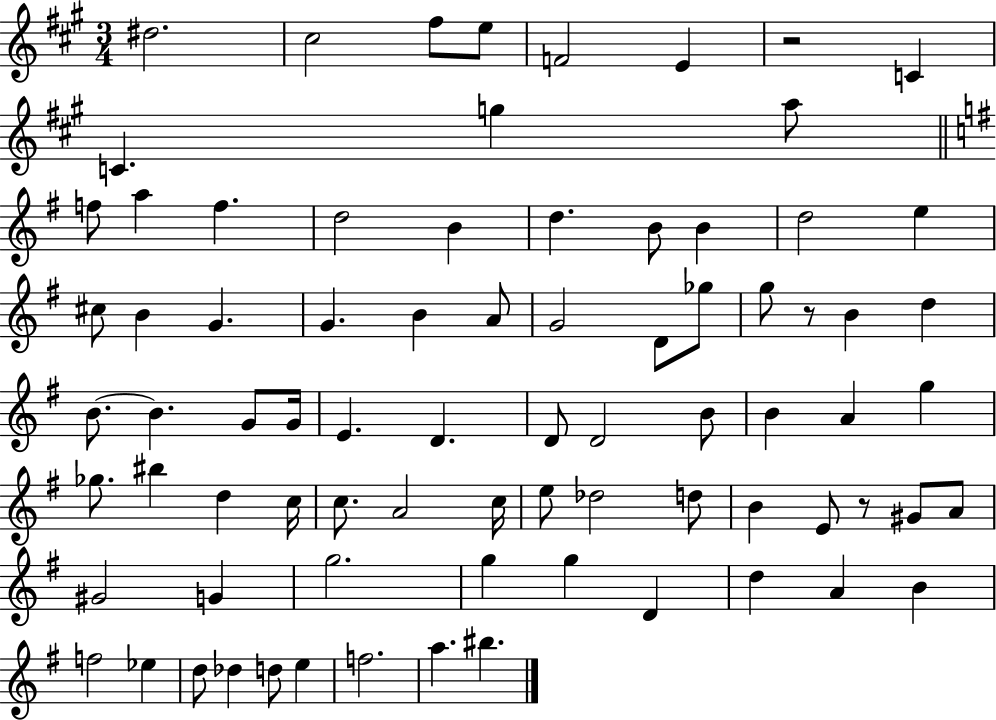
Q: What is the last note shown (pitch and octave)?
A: B#5